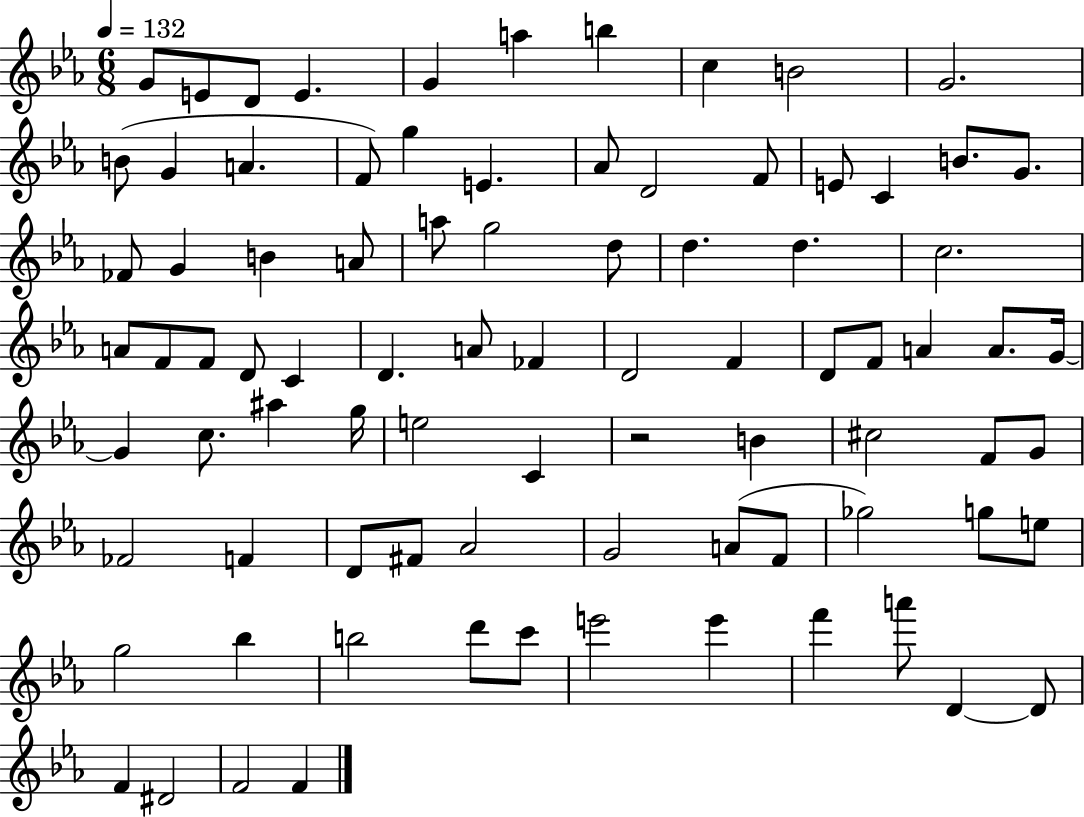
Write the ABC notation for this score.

X:1
T:
M:6/8
L:1/8
Q:1/4=132
K:Eb
G =E D =E3 | G2 =a2 =b2 | c2 =B4 | G6 |
(=B G2 =A3 | F) g2 =E3 | A D4 F | =E C2 =B3/2 G3/2 |
_F G2 =B2 =A | =a g4 d | d3 d3 | c6 |
=A F F D C2 | D3 =A _F2 | D4 F2 | D F =A2 =A3/2 G/2- |
G2 c3/2 ^a2 g/2 | =e4 C2 | z4 =B2 | ^c4 F G |
_F4 =F2 | D ^F A4 | G4 (=A F | _g4) =g =e |
g4 b2 | =b4 d' c' | =e'4 =e'2 | f'2 =a' D2- D |
F2 ^D4 | F4 F2 |]